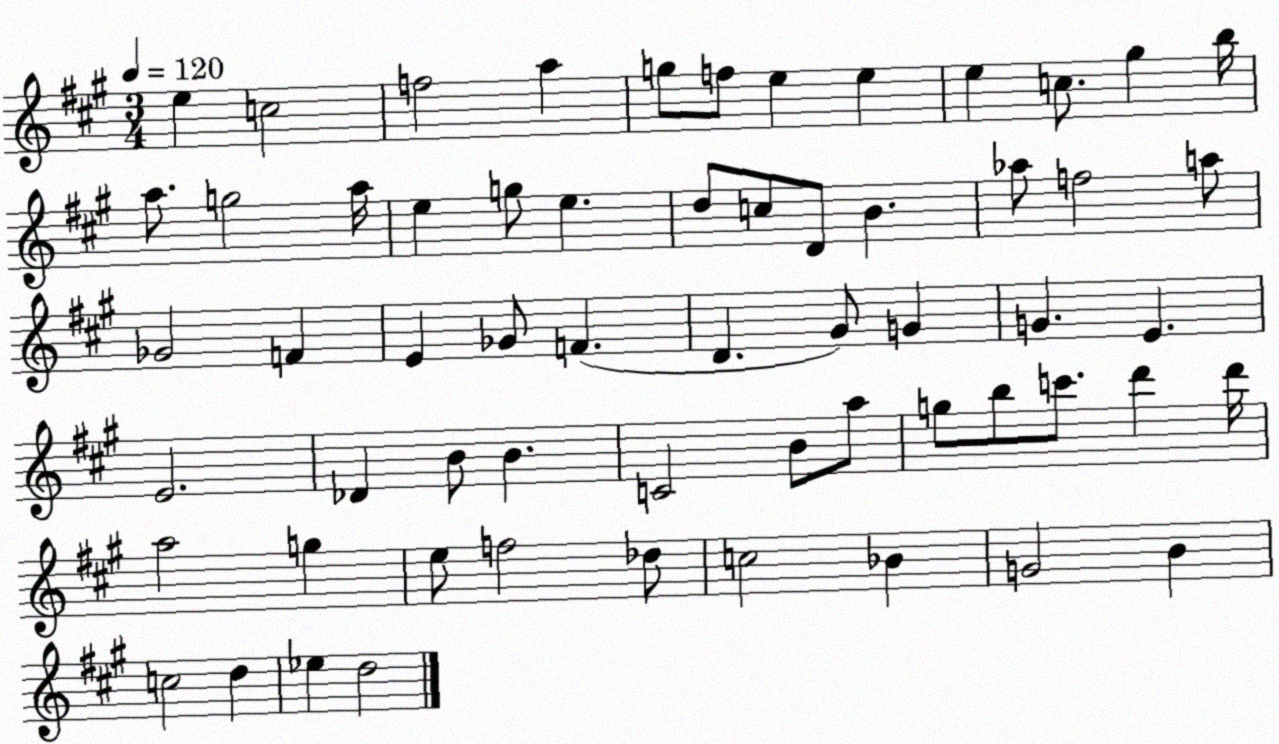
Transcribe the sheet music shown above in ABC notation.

X:1
T:
M:3/4
L:1/8
Q:1/4=120
K:A
e2 =c4 | =f4 a2 | =g =f e2 e2 | e2 =c3/2 g2 b/2 |
a3/2 =g4 a/2 | e2 =g e3 | d =c D B3 | _a =f4 =a |
_G4 =F2 | E2 _G (=F3 | D3 G) =G2 | =G3 E3 |
E6 | _D2 B B3 | =C4 B a | =g b =c'3/2 d'2 d'/2 |
a4 =g2 | e =f4 _d | =c4 _B2 | =G4 B2 |
=c4 d2 | _e2 d4 |]